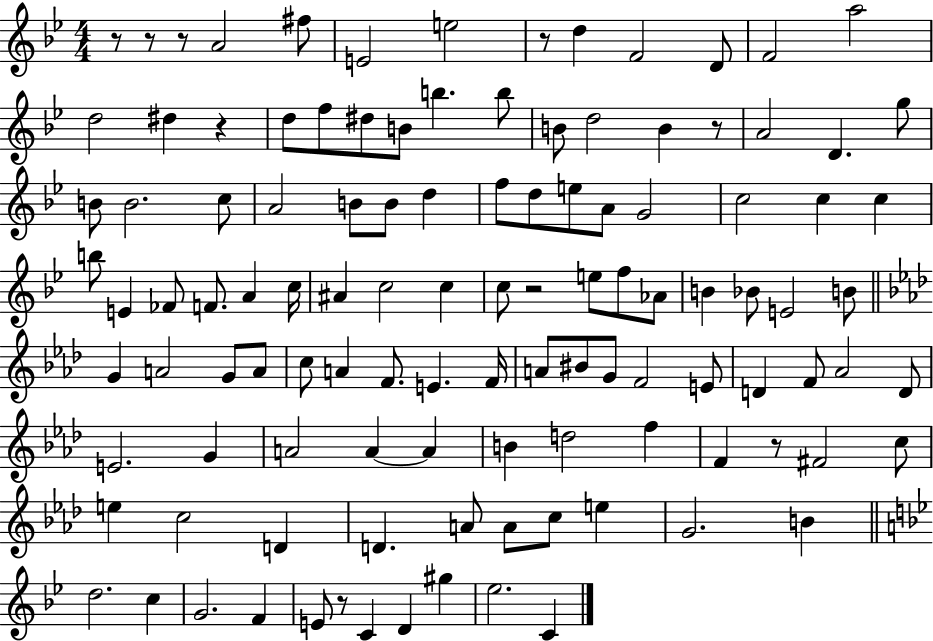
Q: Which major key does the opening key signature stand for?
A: Bb major